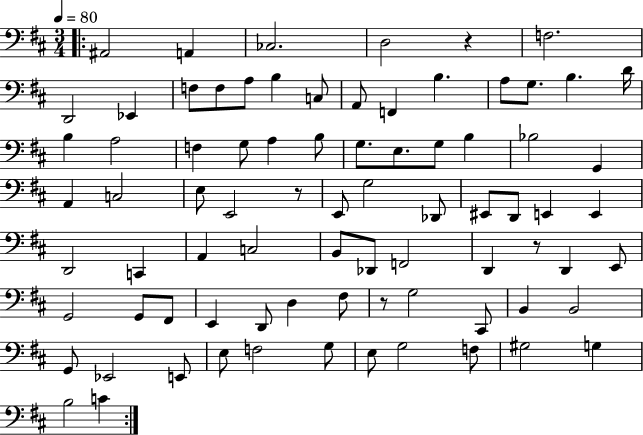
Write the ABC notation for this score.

X:1
T:
M:3/4
L:1/8
Q:1/4=80
K:D clef=bass
|: ^A,,4 =A,,2 | _C,6 | D,4 z2 | =F,6 |
D,,4 _E,,2 | =F, =F, A, B,2 =C, | A,, =F,,2 B,3 | A, G,3/2 B,3 D/2 |
B,2 A,4 | =F,2 G, A,2 B, | G,3/2 E,3/2 G, B,2 | _B,4 G,,2 |
A,,2 =C,4 | E, E,,4 z | E,, G,4 _D,, | ^E,, D,, =E,,2 =E,,2 |
D,,4 =C,,2 | A,,2 =C,4 | B,, _D,, =F,,4 | D,,2 z D,,2 E,, |
G,,4 G,, F,, | E,,2 D,, D,2 F, | z G,4 C,, | B,,2 B,,4 |
G,, _E,,4 =E,, | E, =F,4 G, | E, G,4 =F, | ^G,4 =G,2 |
B,4 =C2 :|